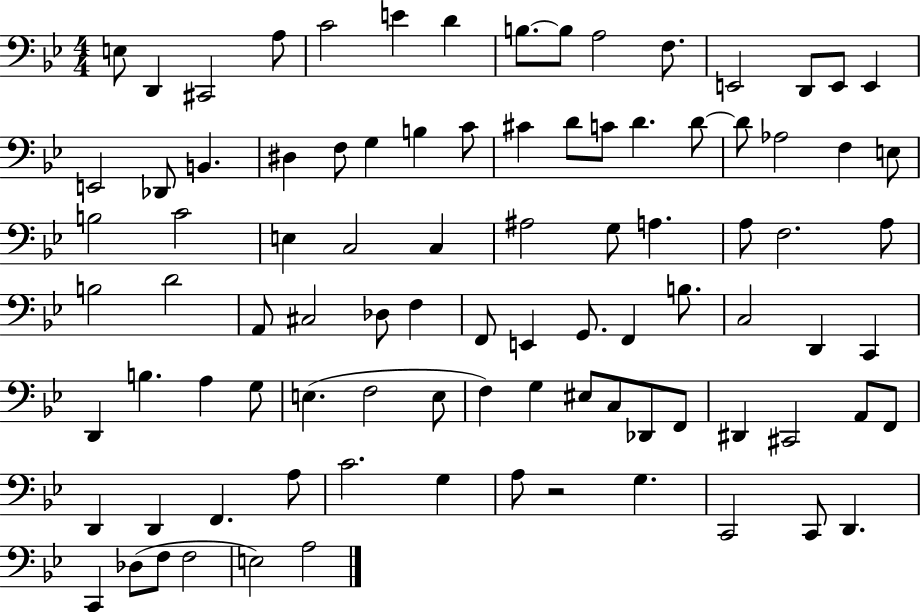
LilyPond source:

{
  \clef bass
  \numericTimeSignature
  \time 4/4
  \key bes \major
  e8 d,4 cis,2 a8 | c'2 e'4 d'4 | b8.~ b8 a2 f8. | e,2 d,8 e,8 e,4 | \break e,2 des,8 b,4. | dis4 f8 g4 b4 c'8 | cis'4 d'8 c'8 d'4. d'8~ | d'8 aes2 f4 e8 | \break b2 c'2 | e4 c2 c4 | ais2 g8 a4. | a8 f2. a8 | \break b2 d'2 | a,8 cis2 des8 f4 | f,8 e,4 g,8. f,4 b8. | c2 d,4 c,4 | \break d,4 b4. a4 g8 | e4.( f2 e8 | f4) g4 eis8 c8 des,8 f,8 | dis,4 cis,2 a,8 f,8 | \break d,4 d,4 f,4. a8 | c'2. g4 | a8 r2 g4. | c,2 c,8 d,4. | \break c,4 des8( f8 f2 | e2) a2 | \bar "|."
}